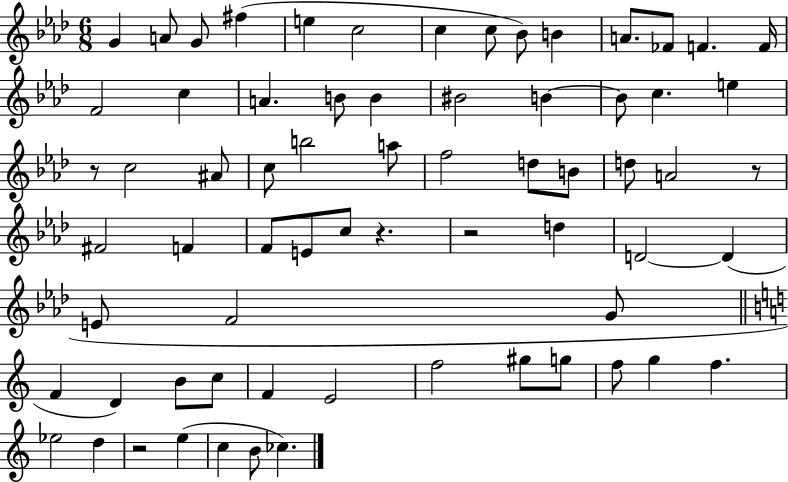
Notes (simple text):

G4/q A4/e G4/e F#5/q E5/q C5/h C5/q C5/e Bb4/e B4/q A4/e. Fb4/e F4/q. F4/s F4/h C5/q A4/q. B4/e B4/q B#4/h B4/q B4/e C5/q. E5/q R/e C5/h A#4/e C5/e B5/h A5/e F5/h D5/e B4/e D5/e A4/h R/e F#4/h F4/q F4/e E4/e C5/e R/q. R/h D5/q D4/h D4/q E4/e F4/h G4/e F4/q D4/q B4/e C5/e F4/q E4/h F5/h G#5/e G5/e F5/e G5/q F5/q. Eb5/h D5/q R/h E5/q C5/q B4/e Cb5/q.